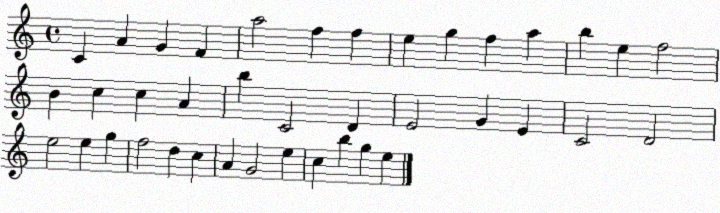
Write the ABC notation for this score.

X:1
T:
M:C
L:1/8
K:C
C2 A2 G2 F2 | a4 f2 f2 | e2 g2 f2 a2 | b2 e2 f4 |
B2 c2 c2 A2 | b2 C4 D2 | E4 G2 E2 | C4 D4 |
e4 e2 g2 | f4 d2 c2 | A2 G4 e2 | c2 b2 g2 e2 |]